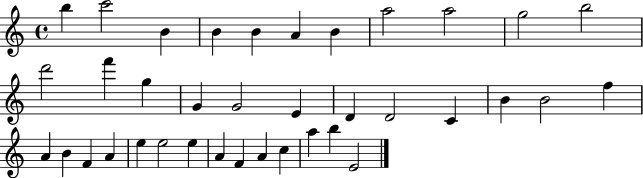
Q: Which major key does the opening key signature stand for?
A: C major